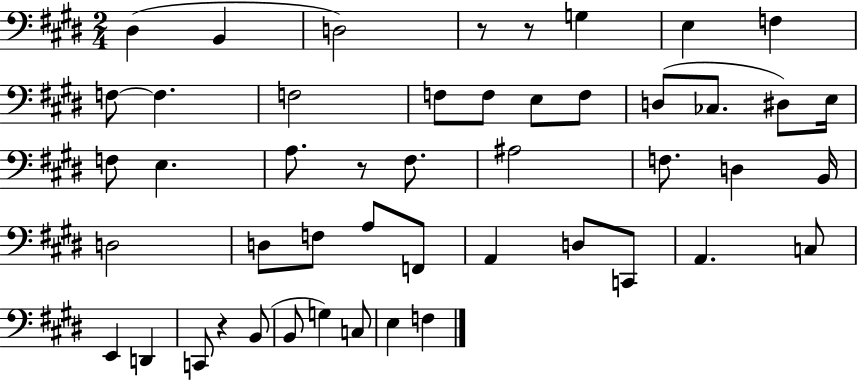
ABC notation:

X:1
T:
M:2/4
L:1/8
K:E clef=bass
(D,2 B,,2 | =D,4) | z z =G,2 | E,2 =F,2 |
=F,- =F,3 | =F,4 | =F, =F, E, =F, | (=D, _C,3/2 ^D,) E,/2 |
=F, E,3 | A,3/2 z F,3/2 | ^A,4 | =F,3/2 =D,2 B,,/2 |
=D,4 | =D, =F, A, =F,, | A,,2 =D, =C,, | A,,3 =C, |
E,,2 =D,,2 | =C,, z2 (B,, | B,, =G,2) =C, | E,2 =F,2 |]